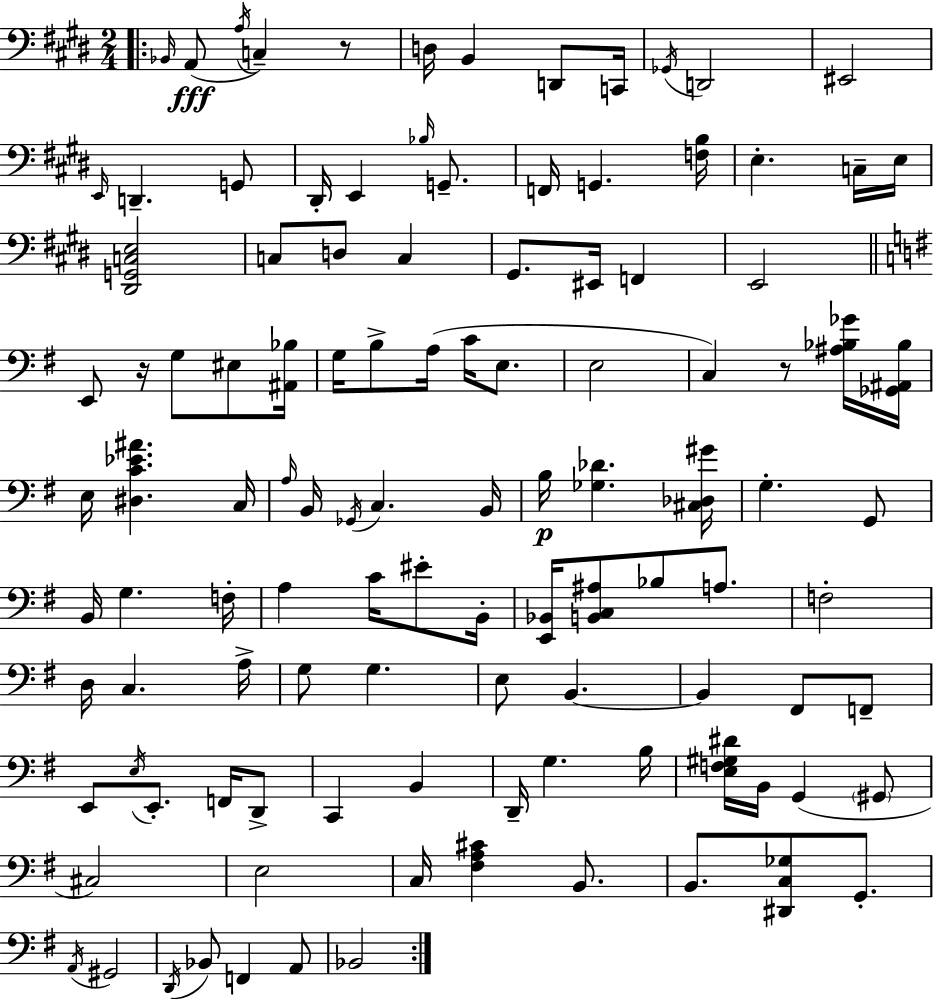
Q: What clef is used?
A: bass